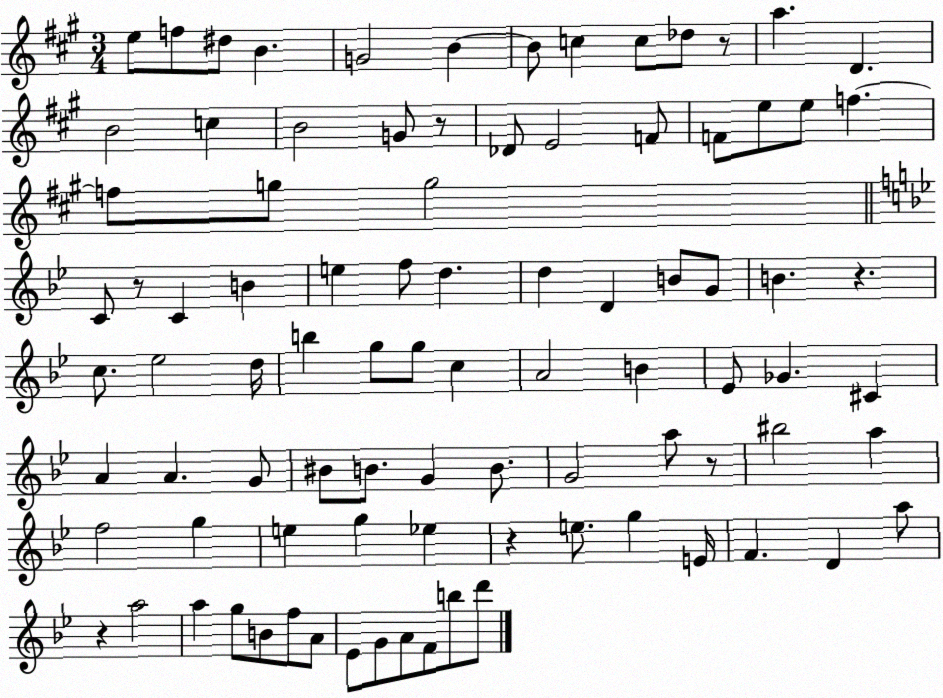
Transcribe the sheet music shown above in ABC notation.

X:1
T:
M:3/4
L:1/8
K:A
e =f ^d B3 | =G4 B2- | B =c2 =c _d z | a3 D3 |
B4 =c2 | B4 =G z | _D E4 =F | =F e e =f3- |
=f =g =g4 ||
K:Bb
C z C2 =B2 | =e2 f d3 | d2 D2 =B G | =B3 z3 |
c3/2 e4 d/2 | =b2 g g c2 | A4 =B2 | E _G3 ^C2 |
A2 A3 G | ^B =B3/2 G2 =B3/2 | G4 a z | ^b4 a2 |
f4 g2 | =e2 g2 _e2 | z2 =e3/2 g2 =E/2 | F3 D2 a |
z2 a4 | a2 g =B f A | E G A F =b d' |]